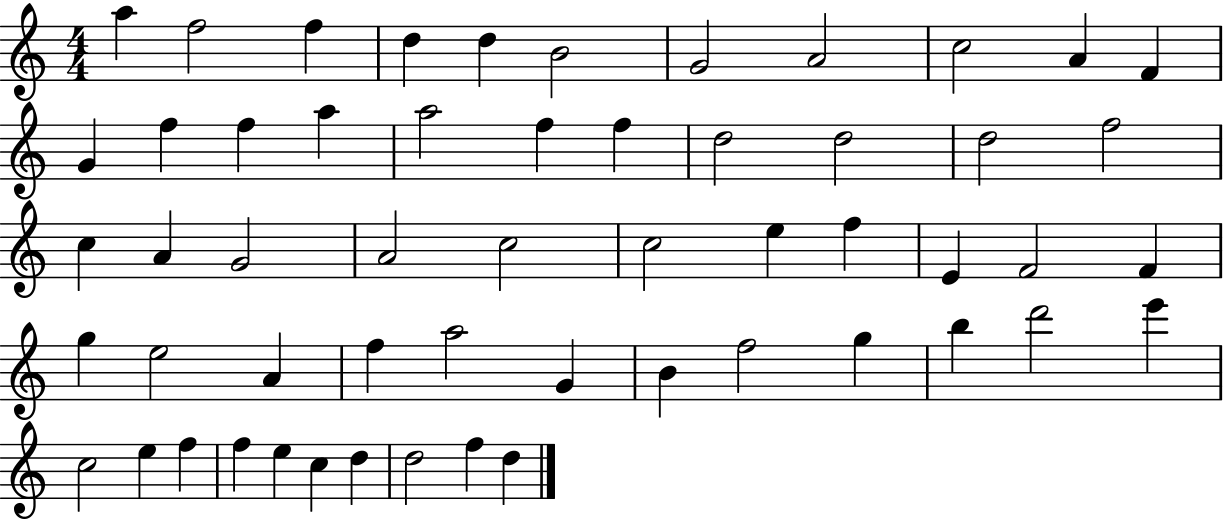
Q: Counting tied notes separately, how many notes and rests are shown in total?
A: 55